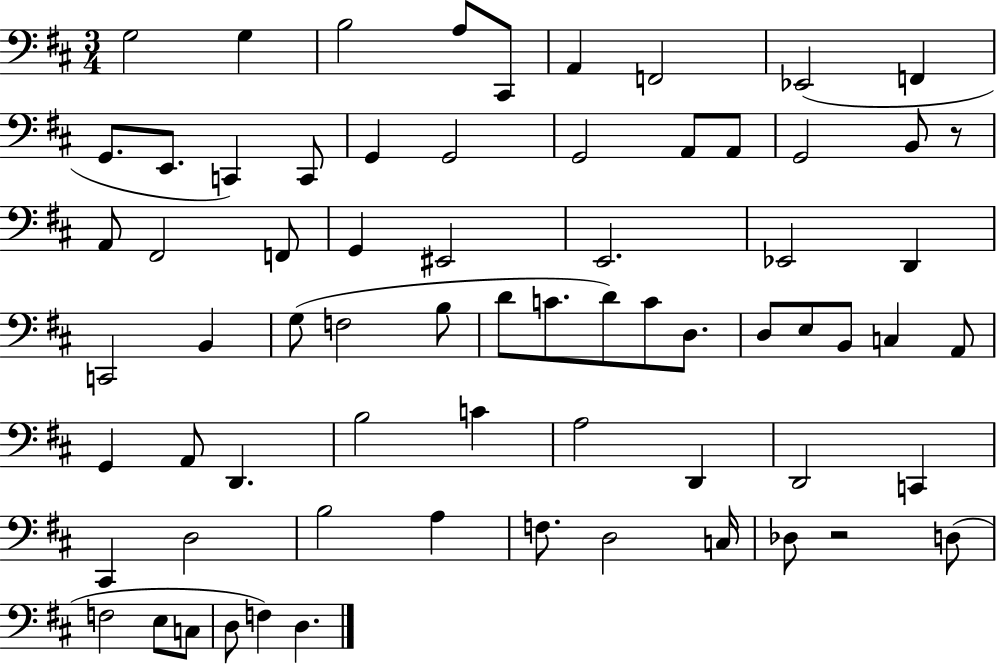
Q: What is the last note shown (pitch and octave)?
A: D3